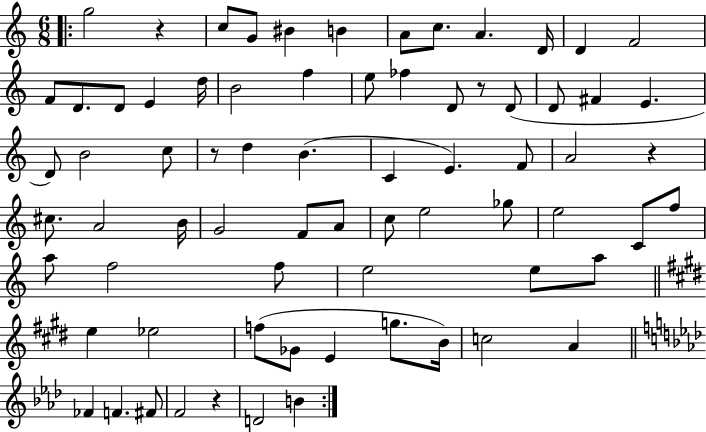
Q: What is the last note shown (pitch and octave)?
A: B4